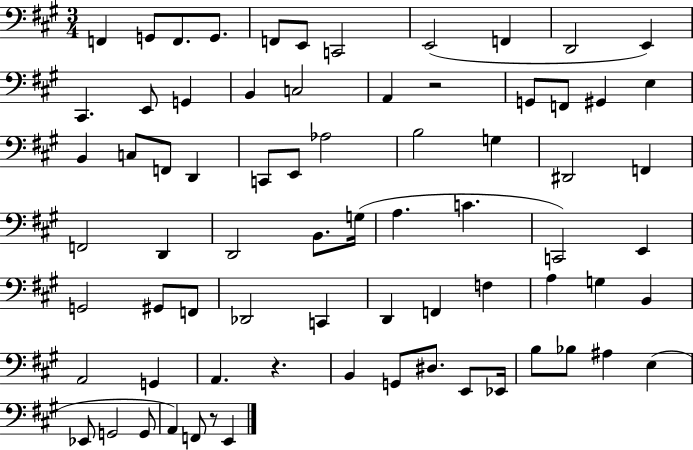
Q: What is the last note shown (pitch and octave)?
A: E2